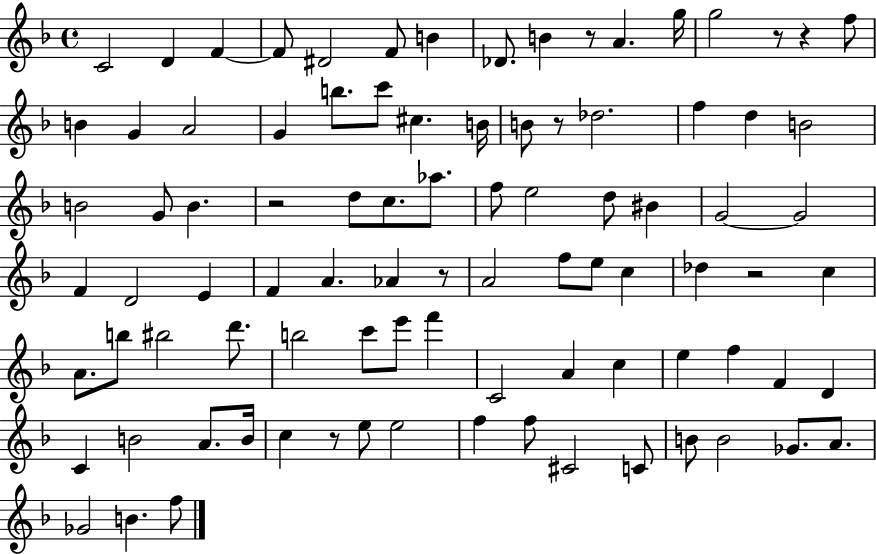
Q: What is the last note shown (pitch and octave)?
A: F5